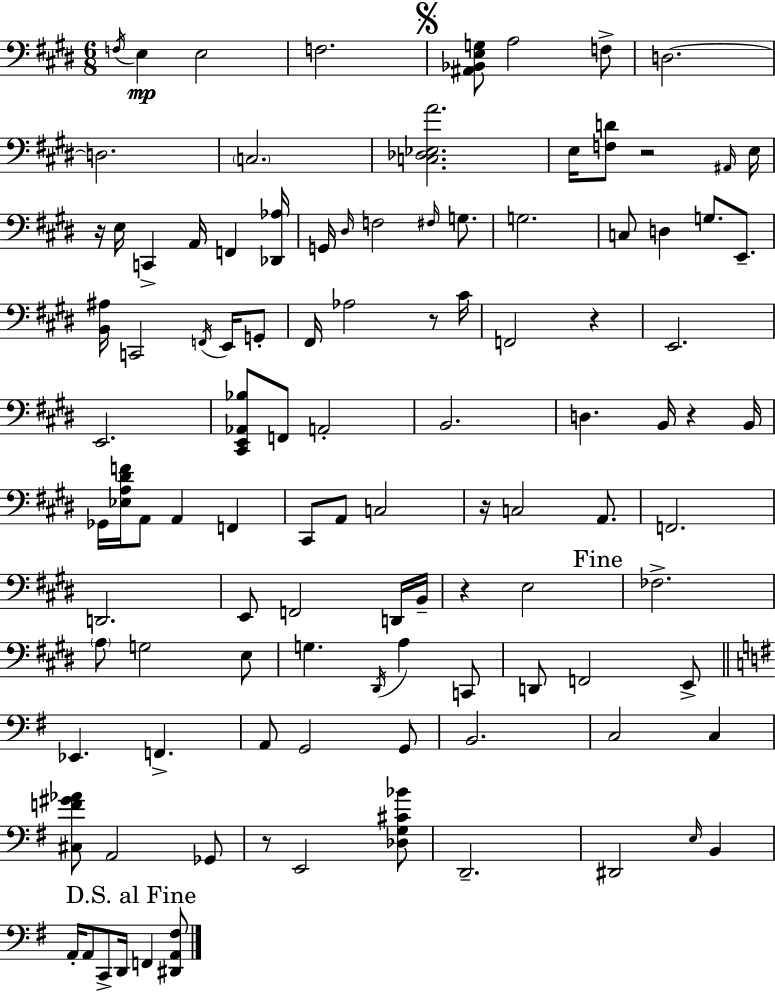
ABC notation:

X:1
T:
M:6/8
L:1/8
K:E clef=bass
{/=F,/2} !mp!E,2 E,4 | =F,6 !segno!| [^A,,_B,,E,=G,] =A,4 !accent!=F, | =D,6- |
=D,6 | =C,6 | [=C,_D,_E,A]6 | E,/2 [=F,=D] z4 {^A,,/2} E,/2 |
z/2 E,/2 !accent!=C,,2 A,,/2 =F,,2 [_D,,_A,]/2 | =G,,/2 {D,/2} =F,4 {^F,/2} =G,3/2 | =G,6 | =C, =D,2 =G,3/2 !tenuto!E,,3/2 |
[B,,^A,]/2 =C,,4 {/=F,,/2} E,,/2 .=G,, | F,,/2 _A,4 z C/2 | =F,,4 z2 | E,,6 |
E,,6 | [C,,E,,_A,,_B,] =F,, .=A,,4 | B,,6 | =D,3 B,,/2 z2 B,,/2 |
_G,,/2 [_E,A,D=F]/2 A,, A,,2 =F,,2 | C,, A,, =C,4 | z/2 =C,4 A,,3/2 | =F,,6 |
=D,,6 | E,, =F,,4 =D,,/2 !tenuto!B,,/2 | z2 E,4 "^Fine"| !accent!_F,6 |
A, =G,4 E, | =G,3 {/D,,/2} A,2 =C,, | =D,, =F,,4 !accent!E,, ||
K:Em clef=bass
_E,,3 !accent!=F,,3 | A,, G,,4 G,, | B,,6 | C,4 C,2 |
[^C,=F^G_A] =A,,4 _G,, | z E,,4 [_D,G,^C_B] | !tenuto!D,,6 | ^D,,4 {E,/2} B,,2 |
.A,,/2 A,, !accent!C,, D,,/2 =F,,2 [^D,,A,,^F,] "^D.S. al Fine"|]